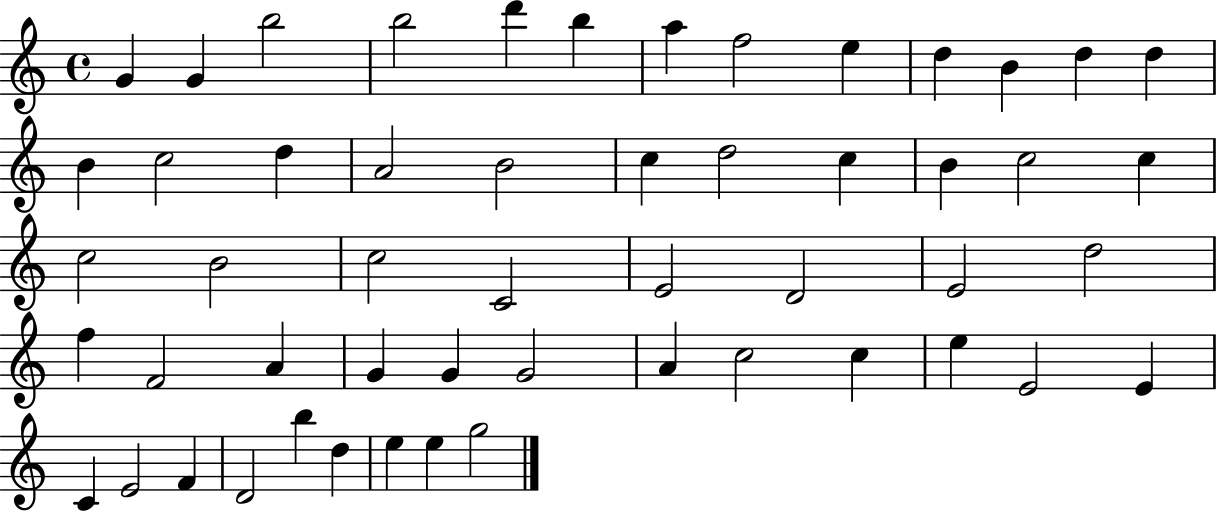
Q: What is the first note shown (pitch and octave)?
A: G4